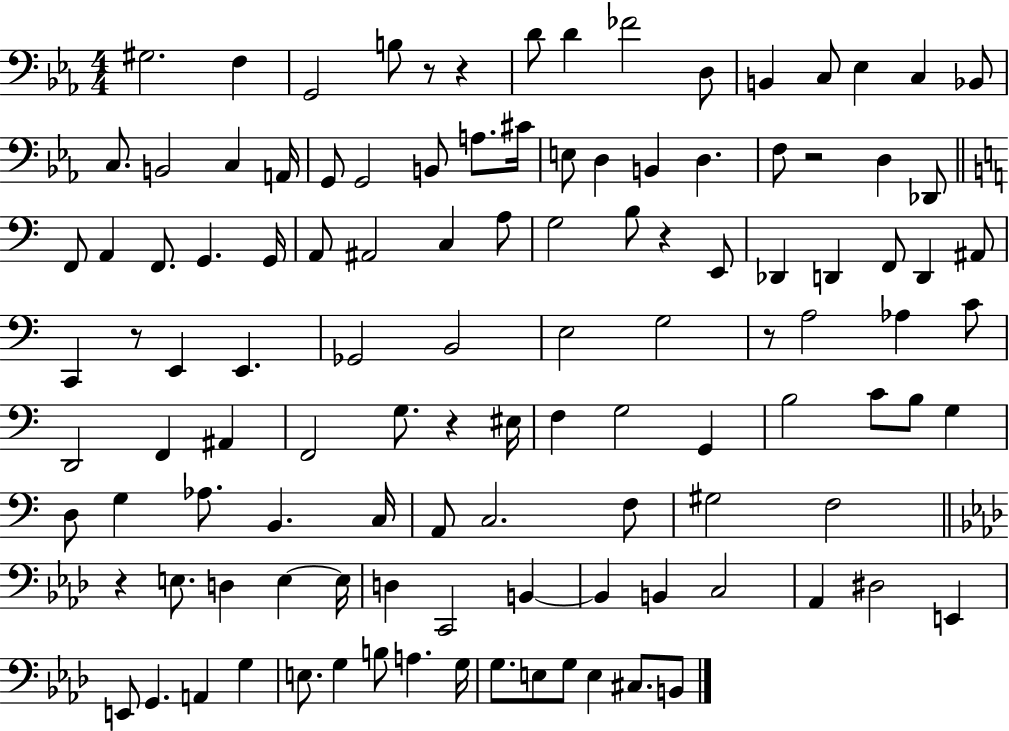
G#3/h. F3/q G2/h B3/e R/e R/q D4/e D4/q Fb4/h D3/e B2/q C3/e Eb3/q C3/q Bb2/e C3/e. B2/h C3/q A2/s G2/e G2/h B2/e A3/e. C#4/s E3/e D3/q B2/q D3/q. F3/e R/h D3/q Db2/e F2/e A2/q F2/e. G2/q. G2/s A2/e A#2/h C3/q A3/e G3/h B3/e R/q E2/e Db2/q D2/q F2/e D2/q A#2/e C2/q R/e E2/q E2/q. Gb2/h B2/h E3/h G3/h R/e A3/h Ab3/q C4/e D2/h F2/q A#2/q F2/h G3/e. R/q E#3/s F3/q G3/h G2/q B3/h C4/e B3/e G3/q D3/e G3/q Ab3/e. B2/q. C3/s A2/e C3/h. F3/e G#3/h F3/h R/q E3/e. D3/q E3/q E3/s D3/q C2/h B2/q B2/q B2/q C3/h Ab2/q D#3/h E2/q E2/e G2/q. A2/q G3/q E3/e. G3/q B3/e A3/q. G3/s G3/e. E3/e G3/e E3/q C#3/e. B2/e